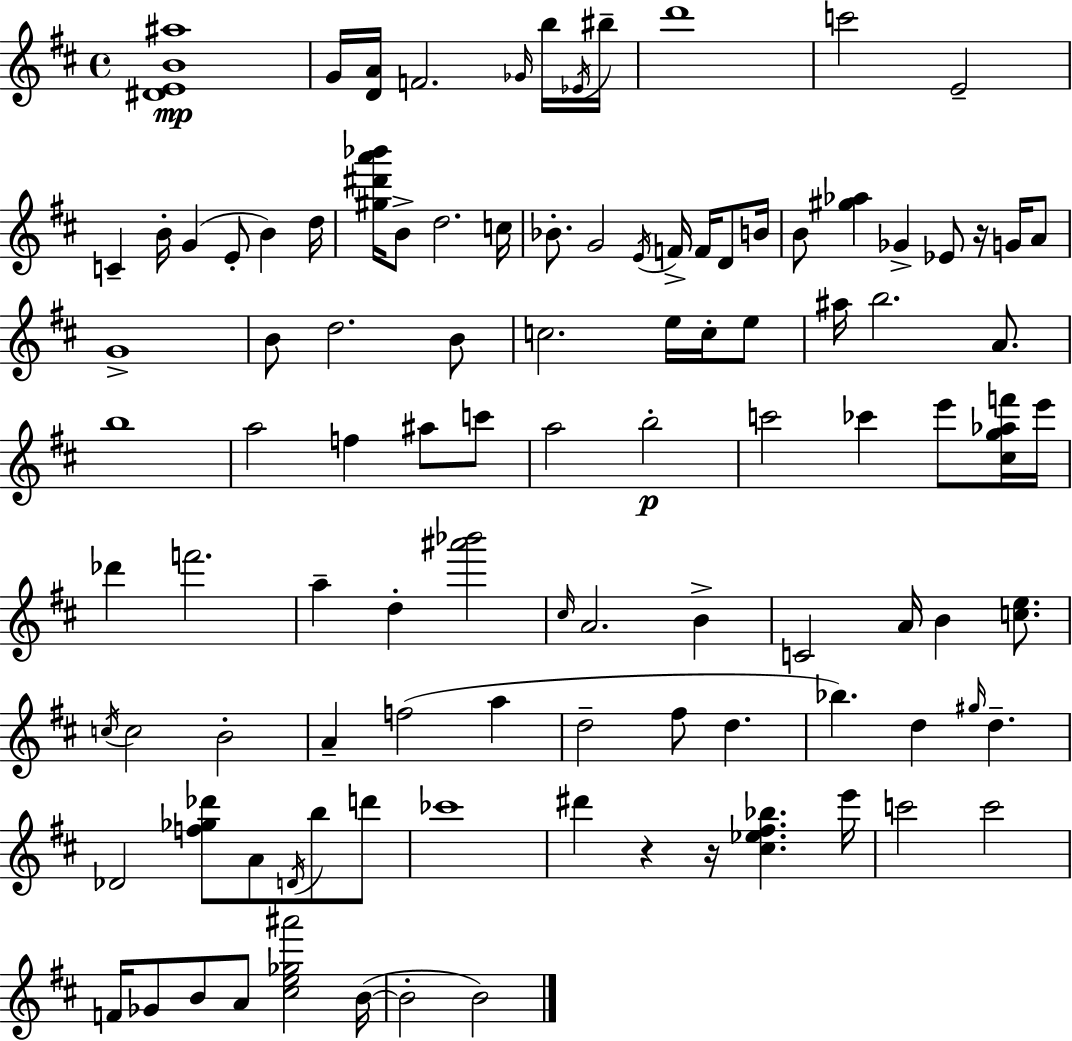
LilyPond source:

{
  \clef treble
  \time 4/4
  \defaultTimeSignature
  \key d \major
  <dis' e' b' ais''>1\mp | g'16 <d' a'>16 f'2. \grace { ges'16 } b''16 \acciaccatura { ees'16 } bis''16-- | d'''1 | c'''2 e'2-- | \break c'4-- b'16-. g'4( e'8-. b'4) d''16 | <gis'' dis''' a''' bes'''>16 b'8-> d''2. c''16 | bes'8.-. g'2 \acciaccatura { e'16 } f'16-> f'16 d'8 b'16 | b'8 <gis'' aes''>4 ges'4-> ees'8 r16 g'16 a'8 | \break g'1-> | b'8 d''2. b'8 | c''2. e''16 c''16-. e''8 | ais''16 b''2. a'8. | \break b''1 | a''2 f''4 ais''8 c'''8 | a''2 b''2-.\p | c'''2 ces'''4 e'''8 <cis'' g'' aes'' f'''>16 e'''16 | \break des'''4 f'''2. | a''4-- d''4-. <ais''' bes'''>2 | \grace { cis''16 } a'2. b'4-> | c'2 a'16 b'4 <c'' e''>8. | \break \acciaccatura { c''16 } c''2 b'2-. | a'4-- f''2( a''4 | d''2-- fis''8 d''4. | bes''4.) d''4 \grace { gis''16 } d''4.-- | \break des'2 <f'' ges'' des'''>8 a'8 \acciaccatura { d'16 } b''8 d'''8 | ces'''1 | dis'''4 r4 r16 <cis'' ees'' fis'' bes''>4. e'''16 | c'''2 c'''2 | \break f'16 ges'8 b'8 a'8 <cis'' e'' ges'' ais'''>2 b'16~( | b'2-. b'2) | \bar "|."
}